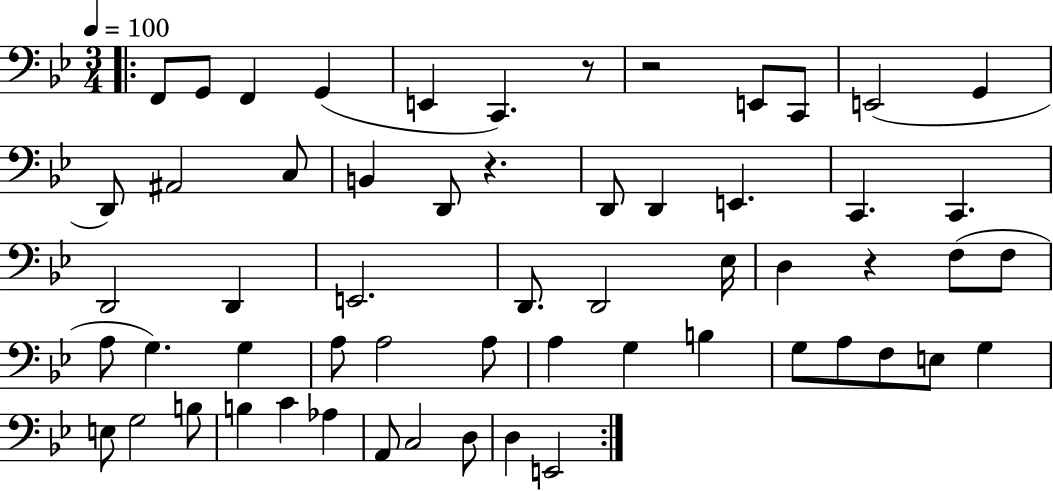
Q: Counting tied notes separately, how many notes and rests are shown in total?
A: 58